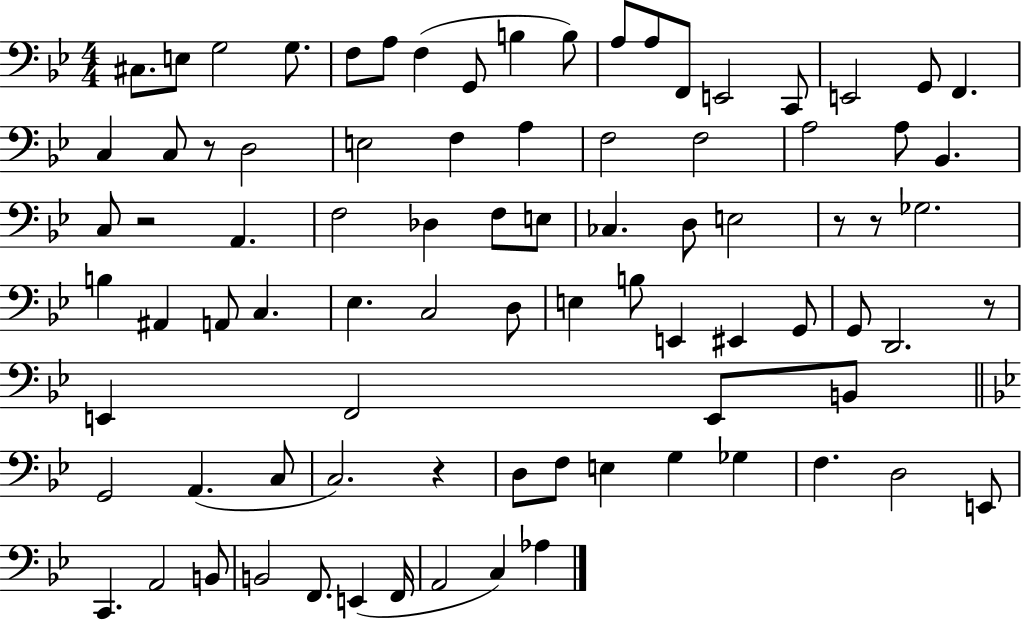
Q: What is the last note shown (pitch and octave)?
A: Ab3